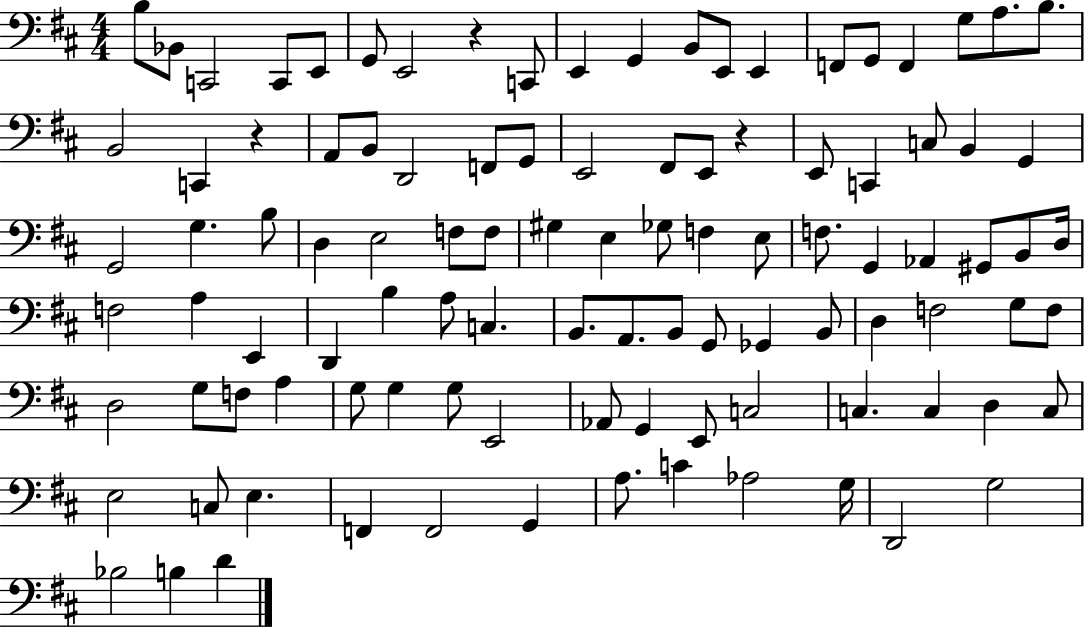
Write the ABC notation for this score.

X:1
T:
M:4/4
L:1/8
K:D clef=bass
B, _B,, =C,,4 =C,, E,, | G,, E,,4 z2 =C,, | E,,2 G,,2 B,, E,, E,,2 | =F,, G,, =F,,2 G, A,3/2 B,3/2 |
B,,4 =C,,2 z2 | A,, B,, D,,4 =F,, G,, | E,,4 F,, E,, z2 | E,, =C,,2 =C, B,,2 G,,2 |
G,,4 G,3 B, | D,2 E,4 =F, =F, | ^G,2 E,2 _G, =F,2 E, | =F,3/2 G,,2 _A,,2 ^G,, B,, D,/2 |
=F,4 A,2 E,,2 | D,,2 B,2 A, =C,3 | B,,3/2 A,,3/2 B,, G,, _G,,2 B,, | D,2 =F,4 G, =F, |
D,4 G, =F, A,2 | G, G,2 G, E,,4 | _A,, G,,2 E,, =C,4 | =C,3 =C,2 D,2 =C, |
E,4 =C, E,3 | =F,,2 =F,,4 G,,2 | A,3/2 =C2 _A,4 G,/2 | D,,4 G,4 |
_B,4 =B,2 D2 |]